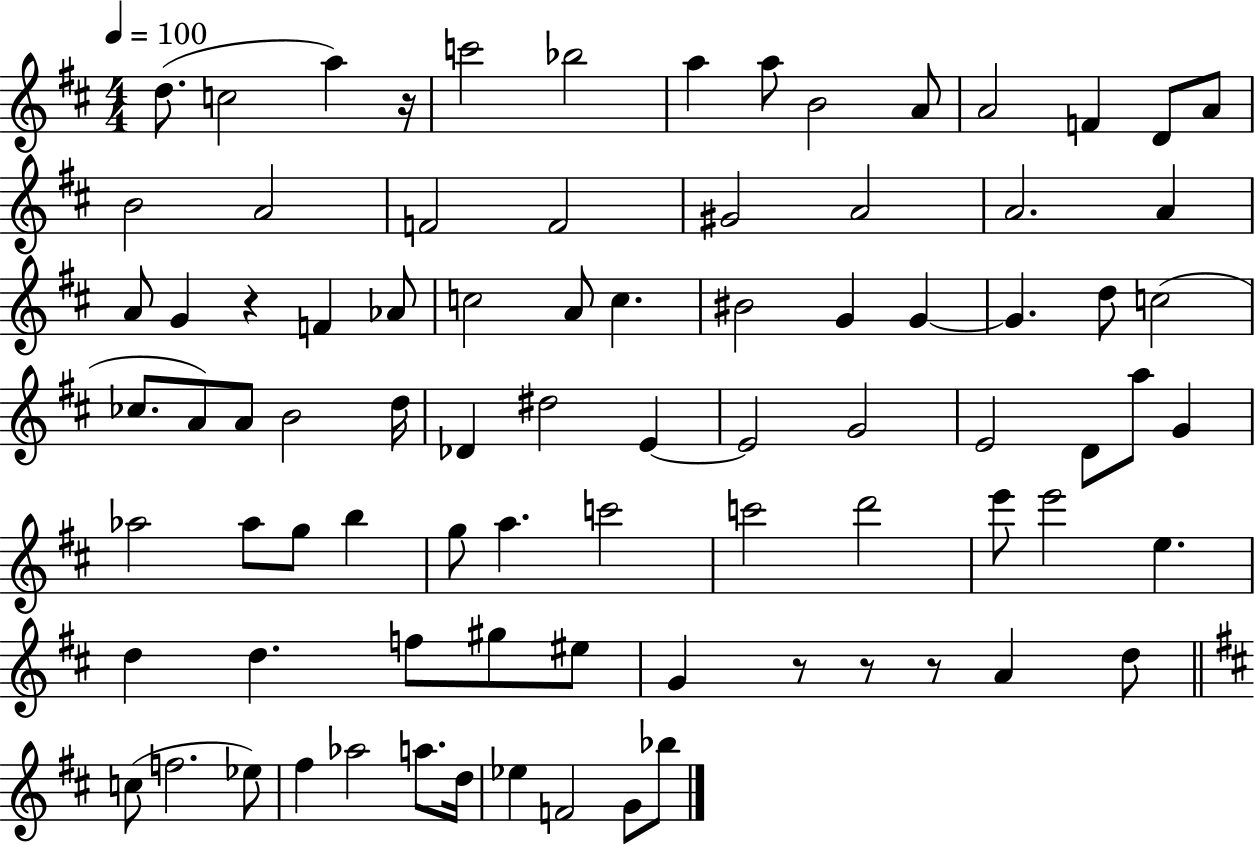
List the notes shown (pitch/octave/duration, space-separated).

D5/e. C5/h A5/q R/s C6/h Bb5/h A5/q A5/e B4/h A4/e A4/h F4/q D4/e A4/e B4/h A4/h F4/h F4/h G#4/h A4/h A4/h. A4/q A4/e G4/q R/q F4/q Ab4/e C5/h A4/e C5/q. B#4/h G4/q G4/q G4/q. D5/e C5/h Cb5/e. A4/e A4/e B4/h D5/s Db4/q D#5/h E4/q E4/h G4/h E4/h D4/e A5/e G4/q Ab5/h Ab5/e G5/e B5/q G5/e A5/q. C6/h C6/h D6/h E6/e E6/h E5/q. D5/q D5/q. F5/e G#5/e E#5/e G4/q R/e R/e R/e A4/q D5/e C5/e F5/h. Eb5/e F#5/q Ab5/h A5/e. D5/s Eb5/q F4/h G4/e Bb5/e